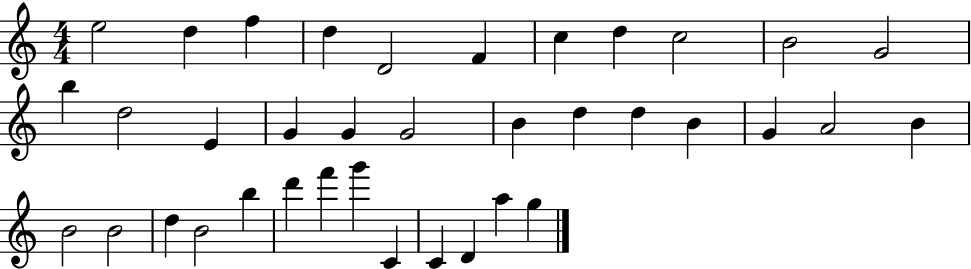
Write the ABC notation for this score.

X:1
T:
M:4/4
L:1/8
K:C
e4 d2 f2 | d2 D4 F2 | c2 d2 c4 | B4 G4 |
b2 d4 E2 | G2 G2 G4 | B2 d2 d2 B2 | G2 A4 B2 |
B4 B4 | d2 B4 b2 | d'2 f'2 g'2 C2 | C2 D2 a2 g2 |]